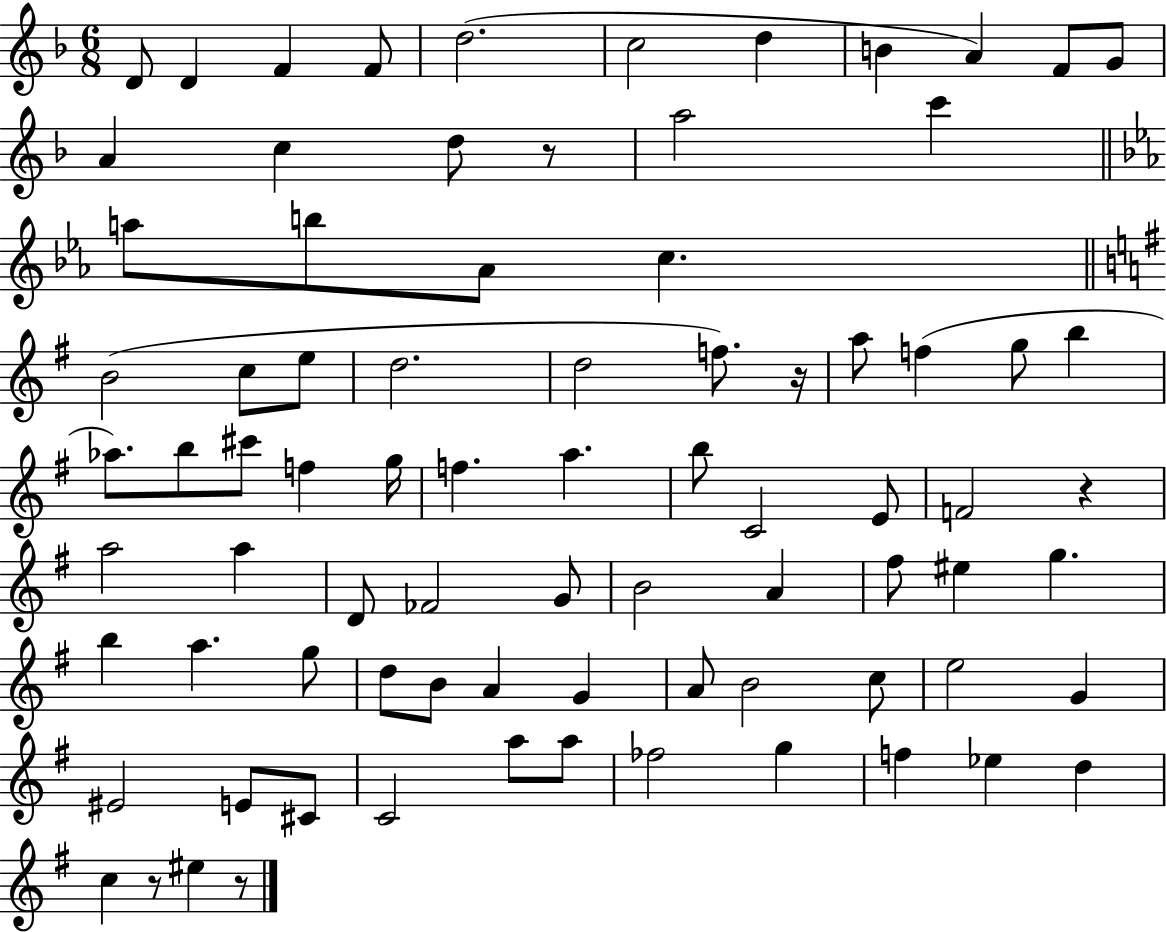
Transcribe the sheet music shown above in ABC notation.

X:1
T:
M:6/8
L:1/8
K:F
D D2 F2 F | (d6 | c4 d2 | =B2 A2) F G |
A2 c2 d z | a4 c'2 ||
K:Eb
=a =b _A c3 ||
K:G
(B4 c e | d6 | d4 =f3/2) z/2 | a (=f2 g b2 |
_a3/2) b ^c' =f2 g/2 | =f3 a3 | b C4 E | =F4 z2 |
a4 a2 | D _F4 G | B4 A2 | f ^e2 g3 |
b2 a3 g | d B A2 G2 | A B4 c | e4 G2 |
^E4 =E ^C | C4 a a | _f4 g2 | =f2 _e2 d2 |
c2 z ^e2 z |]